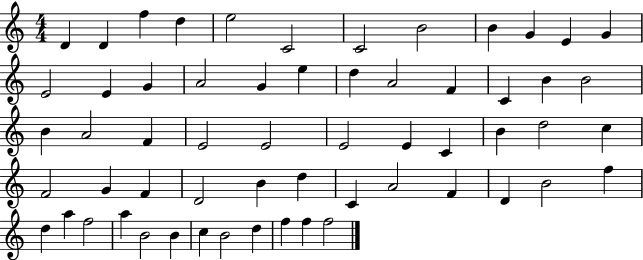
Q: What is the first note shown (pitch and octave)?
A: D4